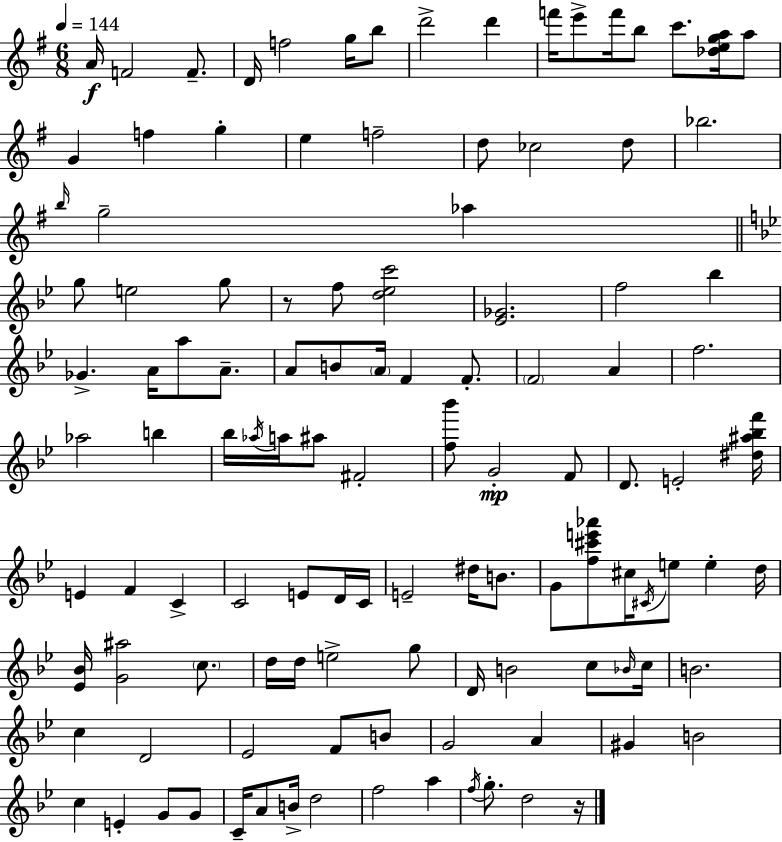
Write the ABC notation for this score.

X:1
T:
M:6/8
L:1/8
Q:1/4=144
K:Em
!f!A/2 =F4 !tenuto!=F3/2 | D/2 =f4 g/2 b | !accent!d'4 d'2 | =f'/2 !accent!e' =f'/2 b c'3/2 [_dega]/2 a |
G2 =f2 .g2 | e2 !tenuto!=f4 | d _c4 d | _b6 |
{b/2} !tenuto!g4 _a2 ||
K:Bb
g =e4 g | z f [dec']4 | [E_G]6 | f4 b2 |
!accent!_G3 A/2 a !tenuto!A3/2 | A =B A/2 F2 .F3/2 | F4 A2 | f6 |
_a4 =b2 | b/2 {/_a/2} =a/2 ^a .^F4 | [fb'] !mp!.G4 F | D3/2 .=E4 [^d^abf']/2 |
=E2 F2 !accent!C2 | C4 =E D/2 C/2 | !tenuto!=E4 ^d/2 =B3/2 | G [f^c'=e'_a'] ^c/2 {/^C/2} =e .=e2 d/2 |
[EB]/2 [G^a]4 c3/2 | d/2 d/2 !accent!=e4 g | D/2 =B4 c {_B/2} c/2 | =B6 |
c2 D4 | E4 F =B | G4 A2 | ^G2 =B4 |
c2 .=E2 G G | !tenuto!C/2 A !accent!=B/2 d4 | f4 a2 | {/f/2} .g3/2 d4 z/2 |]